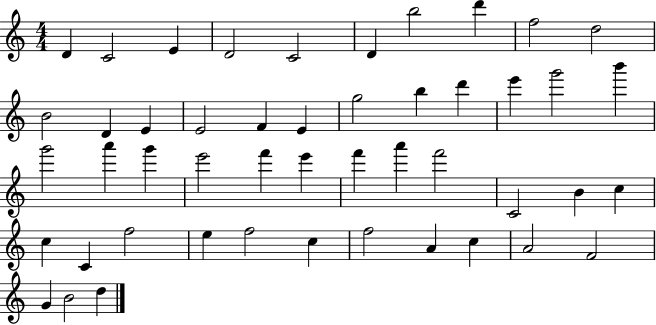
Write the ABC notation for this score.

X:1
T:
M:4/4
L:1/8
K:C
D2 C4 E2 | D4 C4 | D2 b4 d'2 | f4 d4 |
B4 D2 E2 | E4 F2 E2 | g4 b2 d'2 | e'2 g'4 b'2 |
g'4 a'2 g'2 | e'4 f'2 e'2 | f'2 a'2 f'4 | C4 B2 c2 |
c2 C2 f4 | e2 f4 c2 | f4 A2 c2 | A4 F4 |
G2 B4 d2 |]